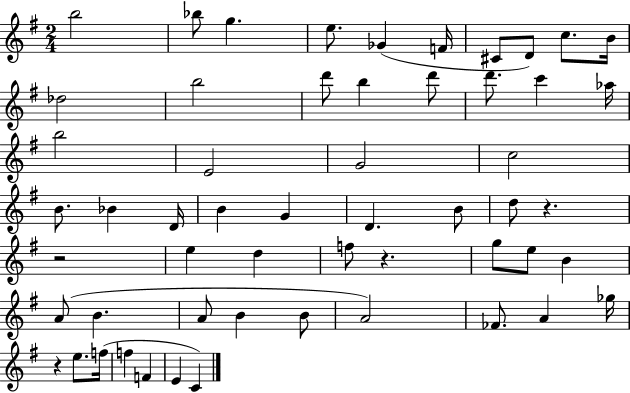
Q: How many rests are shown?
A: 4